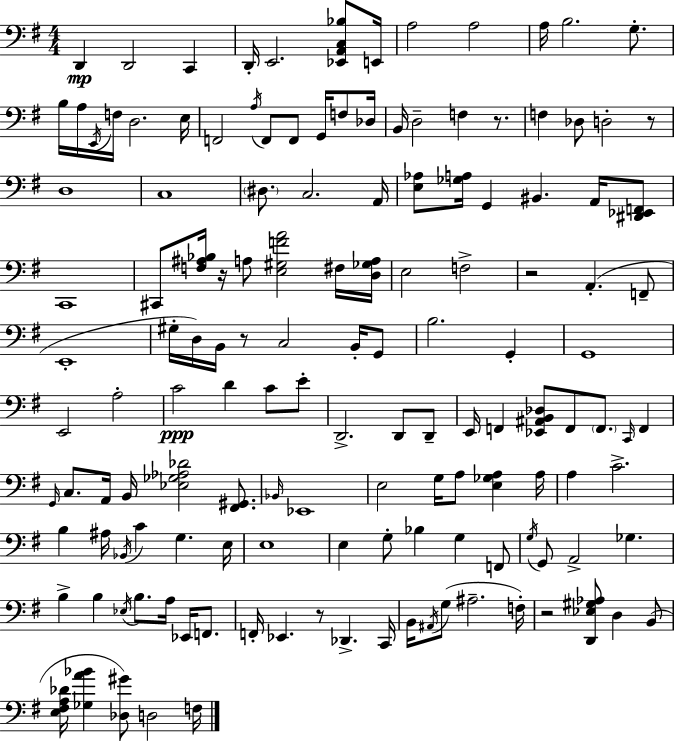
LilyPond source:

{
  \clef bass
  \numericTimeSignature
  \time 4/4
  \key g \major
  d,4\mp d,2 c,4 | d,16-. e,2. <ees, a, c bes>8 e,16 | a2 a2 | a16 b2. g8.-. | \break b16 a16 \acciaccatura { e,16 } f16 d2. e16 | f,2 \acciaccatura { a16 } f,8 f,8 g,16 f8 des16 | b,16 d2-- f4 r8. | f4 des8 d2-. r8 | \break d1 | c1 | \parenthesize dis8. c2. a,16 | <e aes>8 <ges a>16 g,4 bis,4. a,16 <dis, ees, f,>8 | \break c,1 | cis,8 <f ais bes>16 r16 a8 <e gis f' a'>2 fis16 <d ges a>16 | e2 f2-> | r2 a,4.-.( f,8-- | \break e,1-. | gis16-. d16) b,16 r8 c2 b,16-. g,8 | b2. g,4-. | g,1 | \break e,2 a2-. | c'2\ppp d'4 c'8 e'8-. | d,2.-> d,8 d,8-- | e,16 f,4 <ees, ais, b, des>8 f,8 \parenthesize f,8. \grace { c,16 } f,4 | \break \grace { g,16 } c8. a,16 b,16 <ees ges aes des'>2 <fis, gis,>8. | \grace { bes,16 } ees,1 | e2 g16 a8 <e ges a>4 a16 | a4 c'2.-> | \break b4 ais16 \acciaccatura { bes,16 } c'4 g4. e16 | e1 | e4 g8-. bes4 g4 f,8 | \acciaccatura { g16 } g,8 a,2-> ges4. | \break b4-> b4 \acciaccatura { ees16 } b8. a16 ees,16 f,8. | f,16-. ees,4. r8 des,4.-> c,16 | b,16 \acciaccatura { ais,16 }( g8 ais2.-- f16-.) | r2 <d, ees gis aes>8 d4 b,8( | \break <e fis a des'>16 <ges a' bes'>4 <des gis'>8) d2 f16 | \bar "|."
}